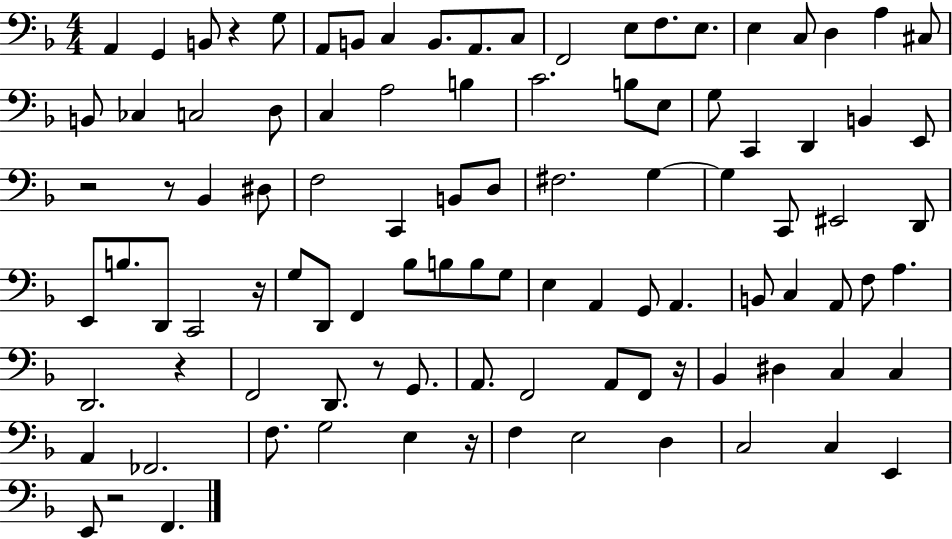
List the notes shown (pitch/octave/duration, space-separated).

A2/q G2/q B2/e R/q G3/e A2/e B2/e C3/q B2/e. A2/e. C3/e F2/h E3/e F3/e. E3/e. E3/q C3/e D3/q A3/q C#3/e B2/e Cb3/q C3/h D3/e C3/q A3/h B3/q C4/h. B3/e E3/e G3/e C2/q D2/q B2/q E2/e R/h R/e Bb2/q D#3/e F3/h C2/q B2/e D3/e F#3/h. G3/q G3/q C2/e E#2/h D2/e E2/e B3/e. D2/e C2/h R/s G3/e D2/e F2/q Bb3/e B3/e B3/e G3/e E3/q A2/q G2/e A2/q. B2/e C3/q A2/e F3/e A3/q. D2/h. R/q F2/h D2/e. R/e G2/e. A2/e. F2/h A2/e F2/e R/s Bb2/q D#3/q C3/q C3/q A2/q Fb2/h. F3/e. G3/h E3/q R/s F3/q E3/h D3/q C3/h C3/q E2/q E2/e R/h F2/q.